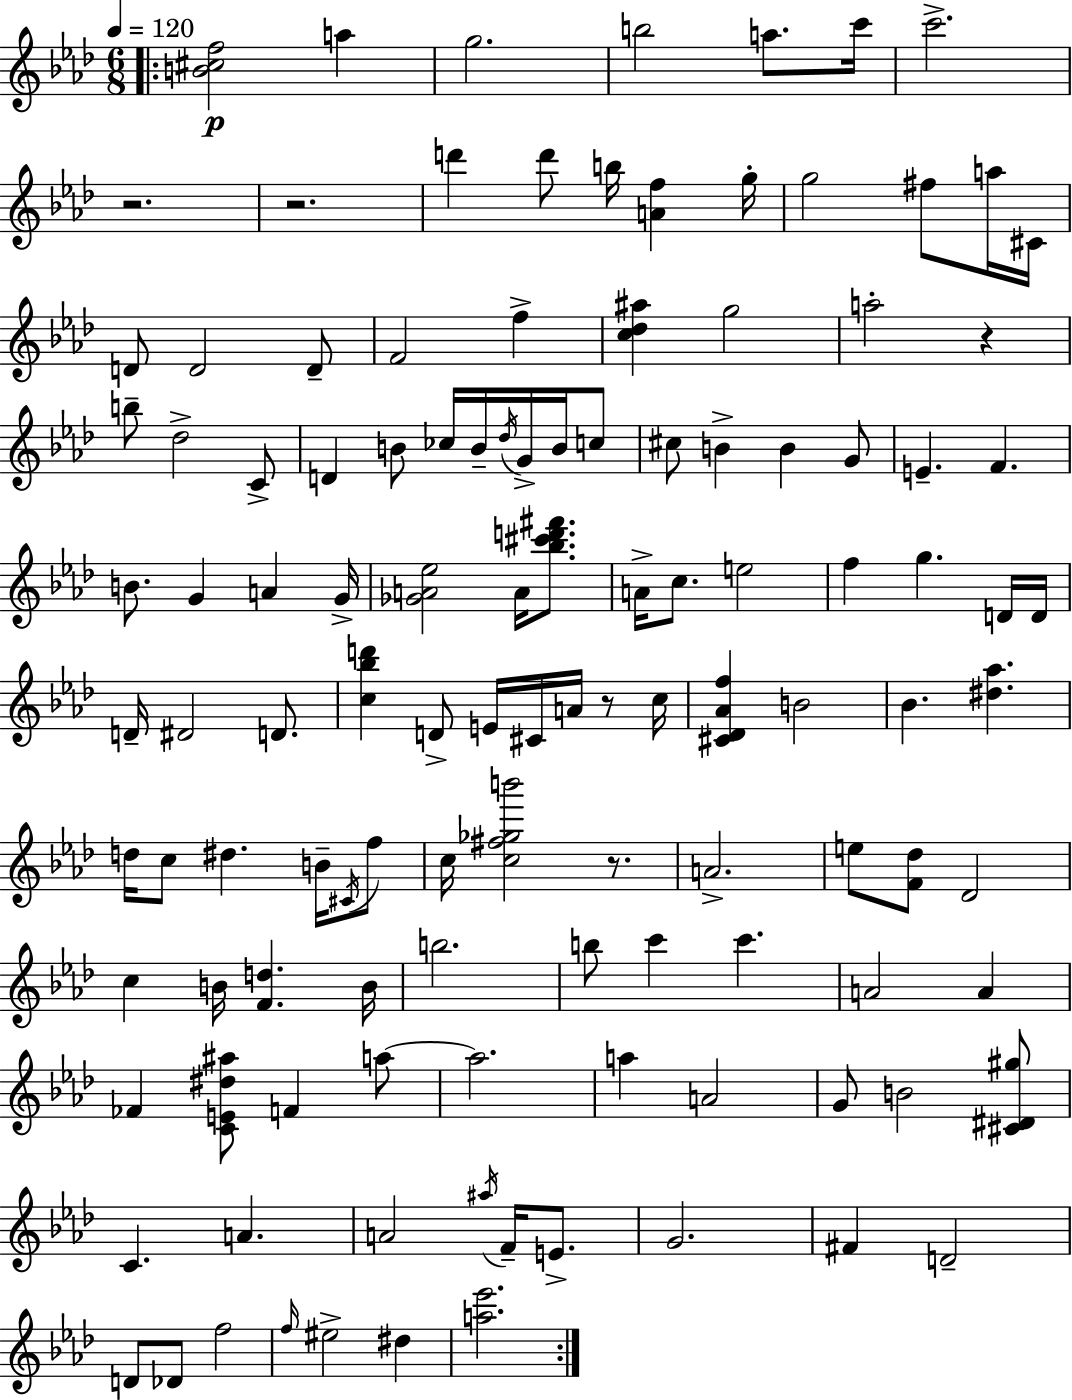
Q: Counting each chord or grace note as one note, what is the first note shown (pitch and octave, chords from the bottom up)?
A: [B4,C#5,F5]